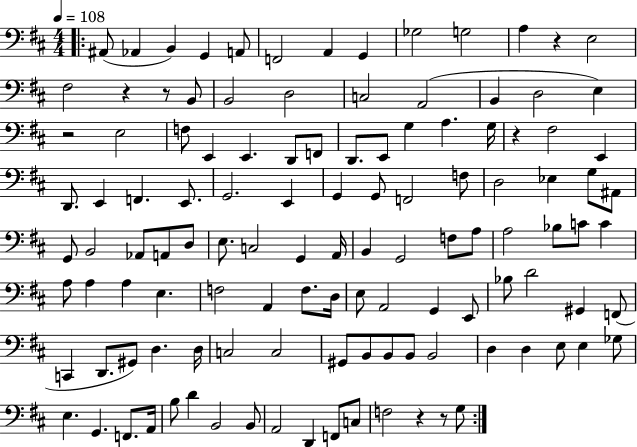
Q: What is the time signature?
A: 4/4